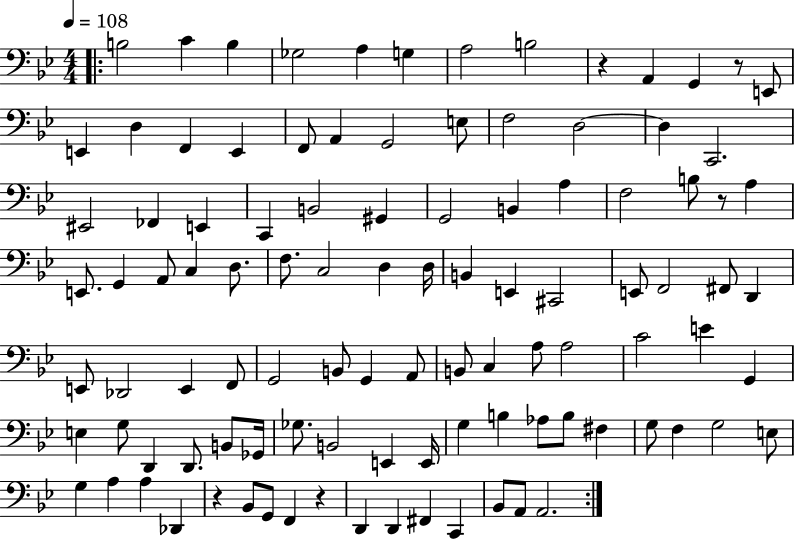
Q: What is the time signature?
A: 4/4